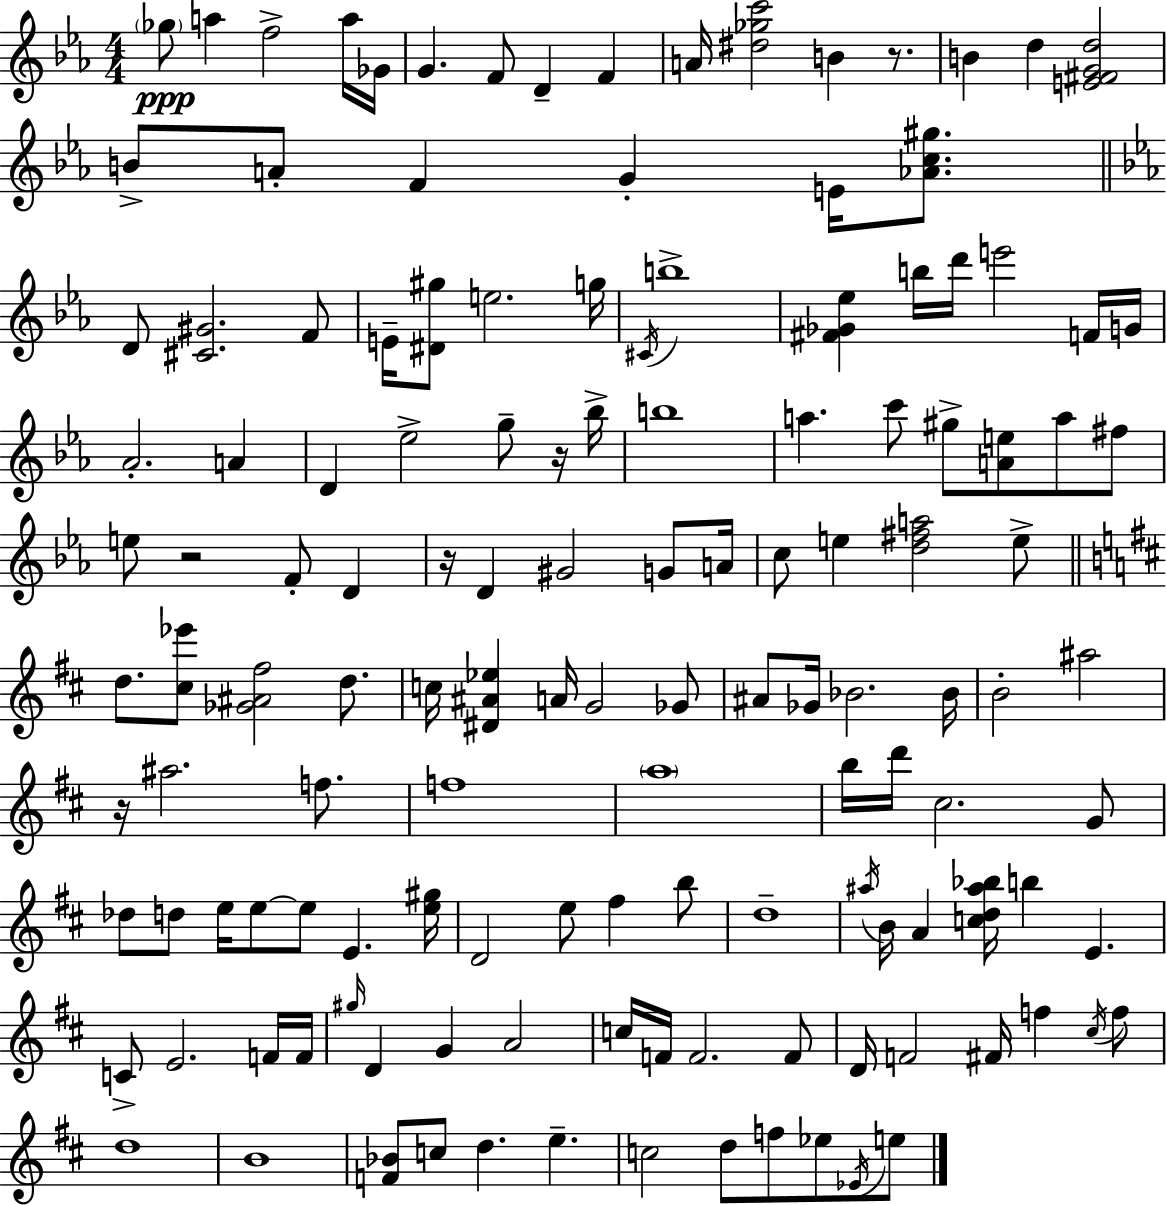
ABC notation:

X:1
T:
M:4/4
L:1/8
K:Eb
!ppp!_g =a2 !accent!f4 =a/2 _G/2 | G3 F !tenuto!D2 F2 | =A/2 [^d_gc']4 =B2 z3/2 | =B2 d2 [=E^FGd]4 |
!accent!=B .=A F2 .G2 =E/2 [_Ac^g]3/2 ||
K:Eb
D [^C^G]6 F | !tenuto!=E/2 [^D^g] =e6 =g/2 | {/^C/2} !accent!=b8 | [^F_Ge]2 =b/2 d'/2 =e'4 =F/2 =G/2 |
.A6 =A2 | D2 !accent!e4 !tenuto!g z/2 !accent!b/2 | =b8 | =a3 c' !accent!^g [=A=e] =a ^f |
=e z4 .F D2 | z/2 D2 ^G4 =G =A/2 | c =e2 [d^f=a]4 !accent!=e ||
K:D
d3/2 [c_e'] [_G^Af]4 d3/2 | =c/2 [^D^A_e]2 =A/2 G4 _G | ^A _G/2 _B6 _B/2 | .B4 ^a4 |
z/2 ^a6 =f3/2 | =f8 | a8 | b/2 d'/2 c6 G |
_d =d e/2 e- e E3 [e^g]/2 | D4 e f2 b | !tenuto!d8 | {/^a/2} B/2 =A2 [=cd^a_b]/2 =b2 E3 |
!accent!=C E6 =F/2 =F/2 | {^g/2} D2 =G2 A4 | =c/2 =F/2 =F6 =F | D/2 =F4 ^F/2 =f2 {/c/2} =f |
d8 | B8 | [=F_B] =c d3 !tenuto!e3 | =c4 d =f _e {/_E/2} =e |]